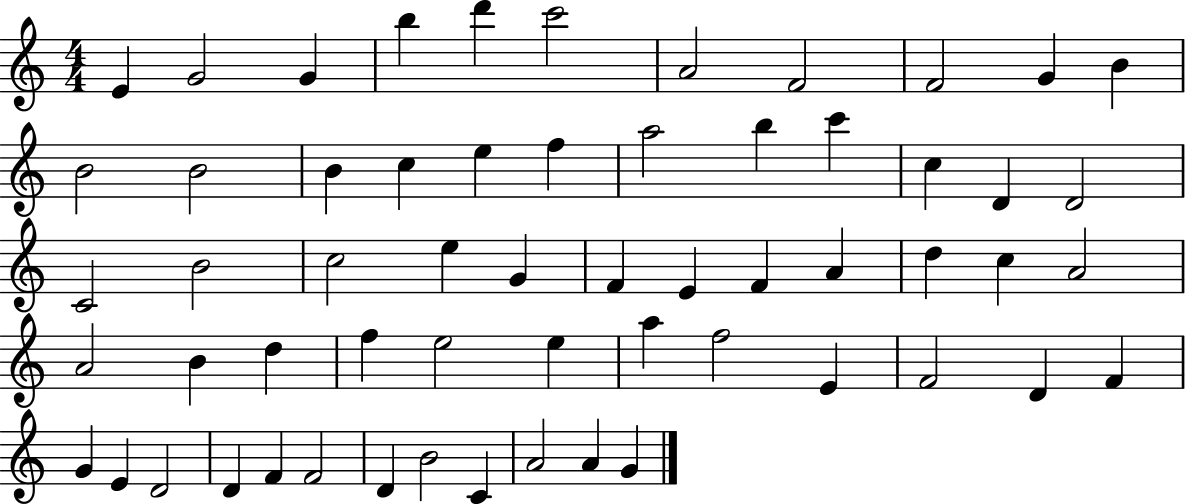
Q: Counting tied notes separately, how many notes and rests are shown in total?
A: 59